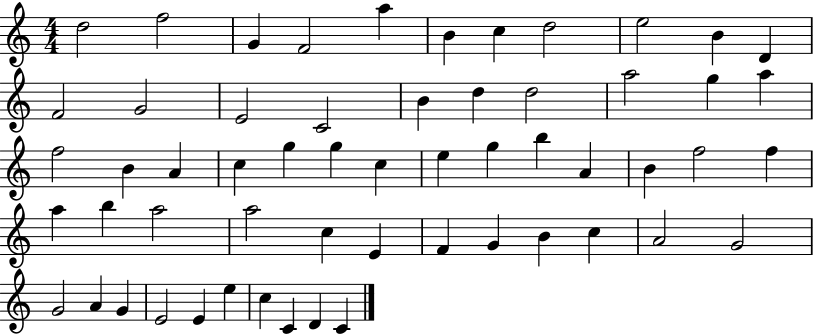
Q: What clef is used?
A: treble